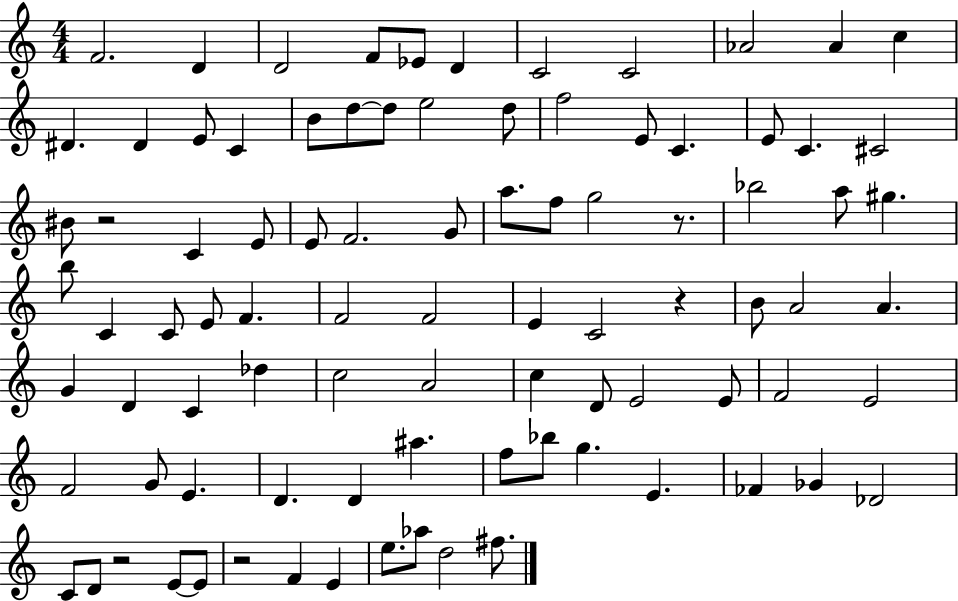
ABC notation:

X:1
T:
M:4/4
L:1/8
K:C
F6 D2 | D4 F _E D2 | C4 C4 | _A4 _A2 c2 |
^D3 ^D2 E C2 | B d- d e4 d | f4 E C3 | E C3 ^C4 |
^B z4 C2 E | E F6 G | a3/2 f g4 z3/2 | _b4 a ^g3 |
b C2 C E F3 | F4 F4 | E2 C4 z2 | B A4 A3 |
G2 D2 C2 _d2 | c4 A4 | c2 D E4 E | F4 E4 |
F4 G E3 | D3 D2 ^a3 | f _b g3 E3 | _F2 _G2 _D4 |
C D z4 E- E | z4 F2 E2 | e3/2 _a d4 ^f3/2 |]